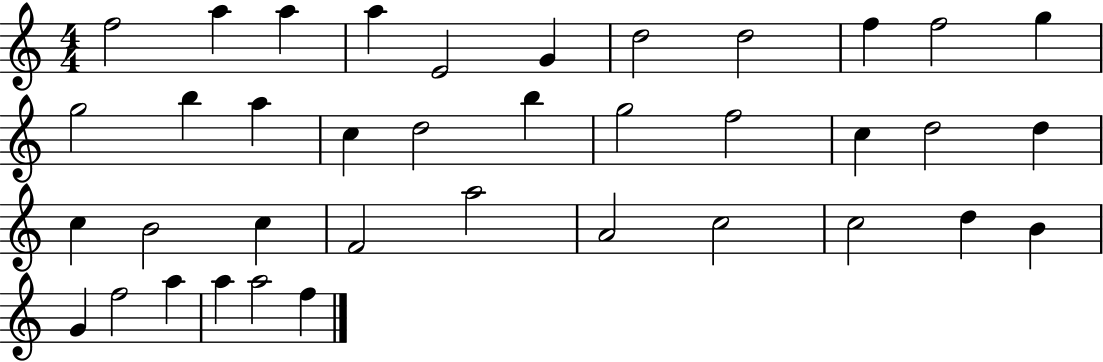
{
  \clef treble
  \numericTimeSignature
  \time 4/4
  \key c \major
  f''2 a''4 a''4 | a''4 e'2 g'4 | d''2 d''2 | f''4 f''2 g''4 | \break g''2 b''4 a''4 | c''4 d''2 b''4 | g''2 f''2 | c''4 d''2 d''4 | \break c''4 b'2 c''4 | f'2 a''2 | a'2 c''2 | c''2 d''4 b'4 | \break g'4 f''2 a''4 | a''4 a''2 f''4 | \bar "|."
}